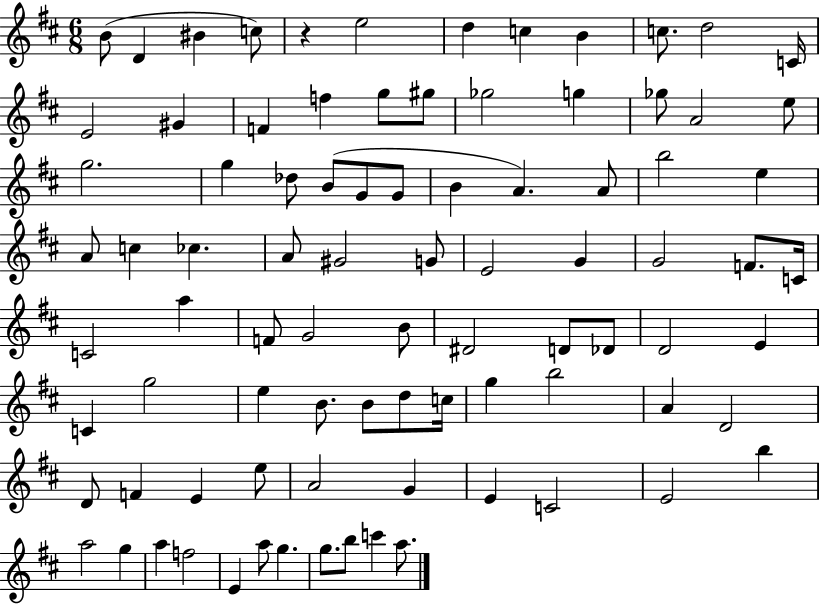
X:1
T:
M:6/8
L:1/8
K:D
(B D2 ^B2 =c) | z2 e4 | d2 =c2 B2 | =c3/2 d4 =C/2 |
E4 ^G2 | =F2 =f2 g ^g | _g4 =g2 | _g A4 e |
g6 | g2 _d (B G G | B2 A3) A | b4 e2 |
A =c2 _c3 | A ^G4 =G | E4 G2 | G4 =F3/2 =C/2 |
=C4 a2 | =F G4 B | ^D4 =D _D | D4 E2 |
=C2 g4 | e2 B3/2 B d =c/2 | g2 b4 | A2 D4 |
D =F2 E2 e | A4 G2 | E2 =C4 | E4 b2 |
a4 g2 | a2 =f4 | E2 a g3 | g3/2 b =c'2 a3/2 |]